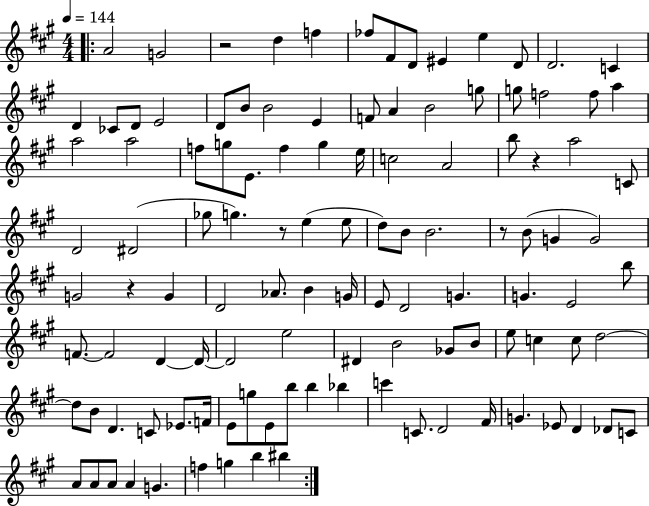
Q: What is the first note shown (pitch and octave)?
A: A4